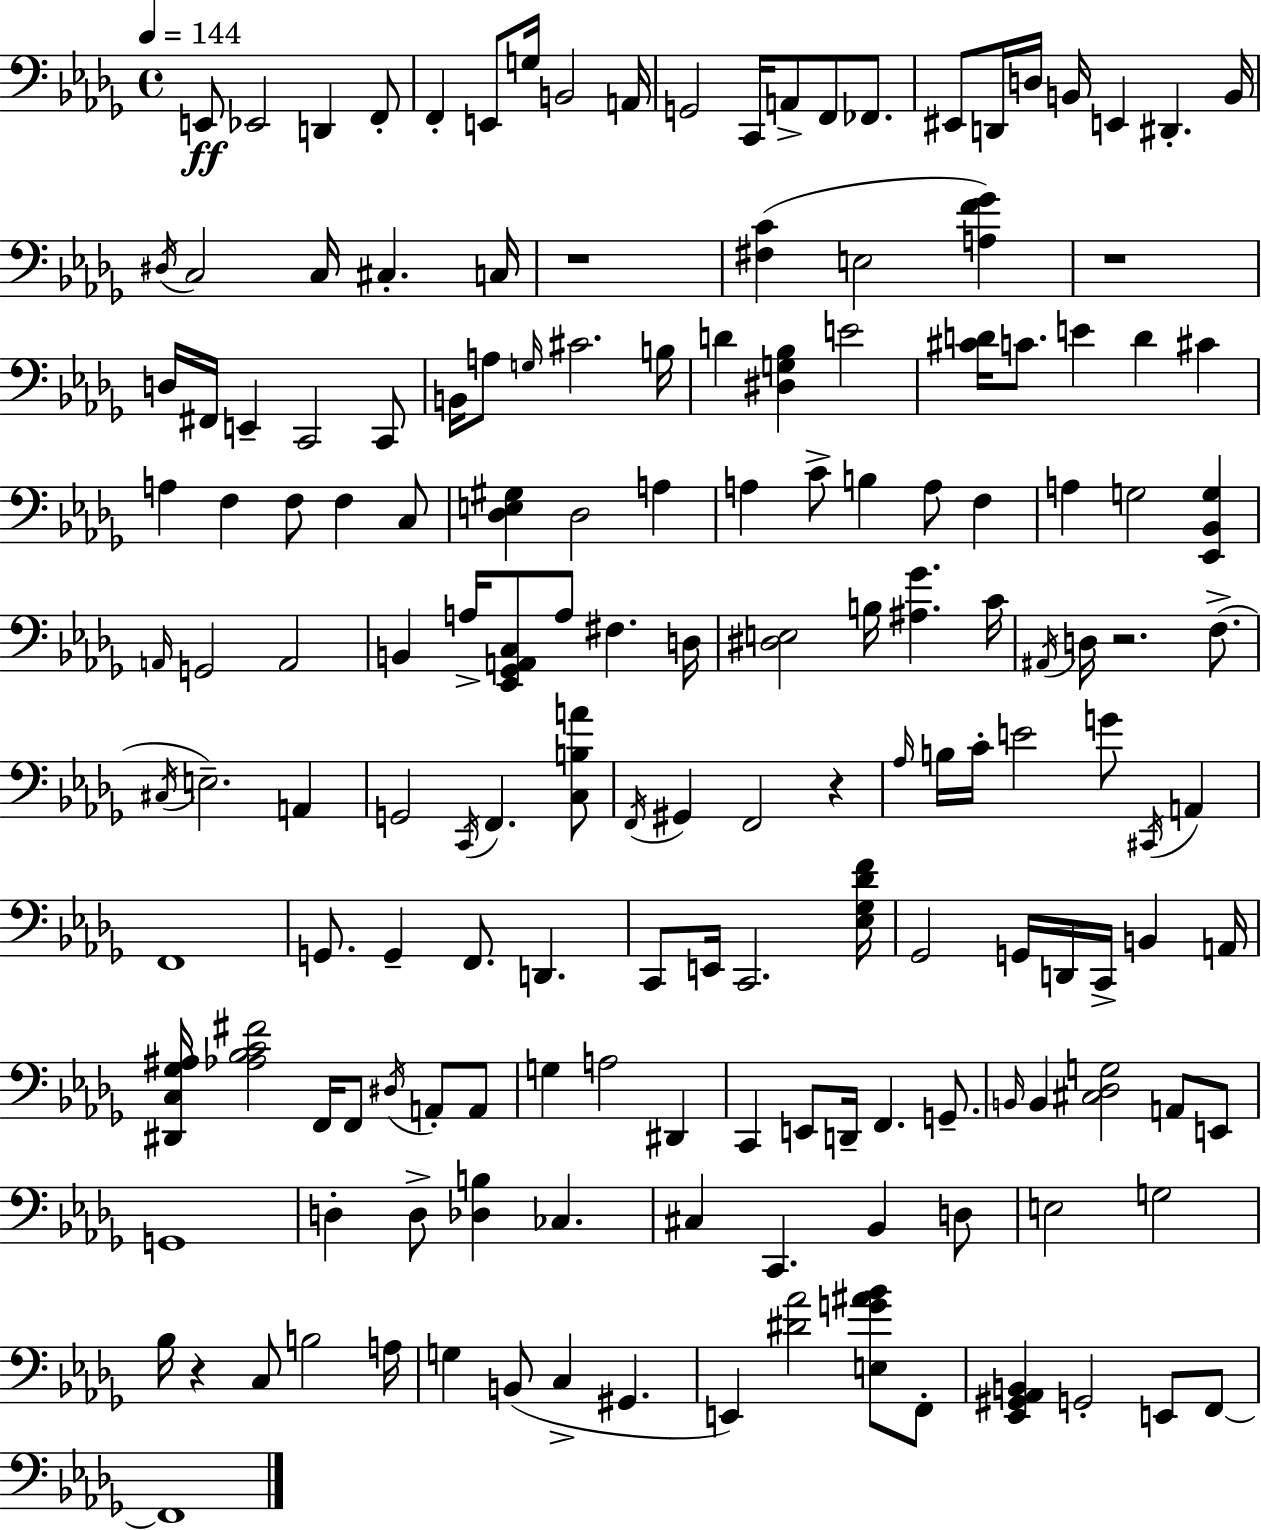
X:1
T:
M:C
L:1/8
Q:1/4=144
K:Bbm clef=bass
!ff!=E,, _E,,4 =D,,2 .F,, | .F,,2 =E,, =G,/2 =B,,4 =A,,/2 | =G,,4 C,,/2 !accent!=A,, F,, _F,,3/2 | ^E,, =D,,/2 =D,/2 =B,,/2 =E,,2 .^D,,3 =B,,/2 |
{/^D,/2} C,4 C,/2 .^C,3 =C,/2 | z8 | ([^F,C]2 =E,4 [=A,=FG]2) | z8 |
=D,/2 ^F,,/2 !tenuto!=E,,2 C,,4 C,, | =B,,/2 =A, {=G,/2} ^C6 =B,/2 | =D2 [^D,=G,B,]2 =E4 | [^C=D]/2 =C3/2 =E2 =D2 ^C2 |
=A,2 F,2 F, F,2 C, | [D,=E,^G,]2 D,4 =A,2 | =A,2 !accent!C =B,2 =A, F,2 | =A,2 =G,4 [E,,B,,=G,]2 |
{=A,,/2} =G,,4 =A,,4 | =B,,2 !accent!=A,/2 [E,,G,,=A,,C,] =A, ^F,3 =D,/2 | [^D,=E,]4 =B,/2 [^A,G]3 C/2 | {/^A,,/2} =D,/2 z6 (!accent!F,3/2 |
{/^C,/2} !tenuto!=E,6) =A,,2 | =G,,4 {/C,,/2} F,,3 [C,=B,=A] | {/F,,/2} ^G,,2 F,,4 z2 | {A,/2} =B,/2 .C/2 =E4 =G {/^C,,/2} =A,,2 |
F,,8 | =G,,3/2 !tenuto!=G,,2 F,,3/2 =D,,3 | C,, =E,,/2 C,,6 [_E,G,DF]/2 | G,,4 =G,,/2 =D,,/2 !accent!C,,/2 =B,,2 =A,,/2 |
[^D,,C,G,^A,]/2 [_A,B,C^F]4 =F,,/2 =F,, {/^D,/2} .=A,, =A,, | =G,2 =A,4 ^D,,2 | C,,2 =E,, !tenuto!=D,,/2 F,,3 !tenuto!=G,,3/2 | {=B,,/2} =B,,2 [^C,D,=G,]4 =A,, =E,, |
=G,,8 | .=D,2 !accent!=D, [_D,=B,]2 _C,3 | ^C,2 =C,,3 B,,2 =D, | =E,4 =G,4 |
B,/2 z2 C, =B,4 =A,/2 | =G,2 (=B,, !accent!C,2 ^G,,3 | =E,,2) [^DA]4 [=E,=G^AB] .F,, | [E,,^G,,A,,=B,,]2 .=G,,4 =E,, F,,- |
F,,8 |]